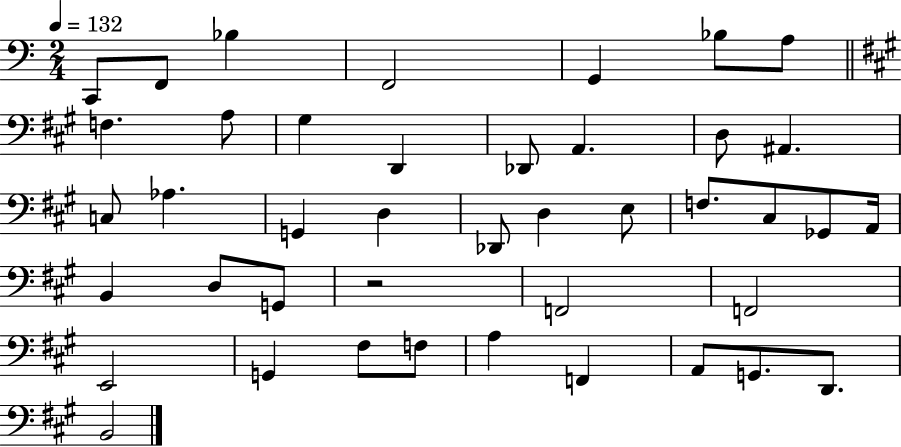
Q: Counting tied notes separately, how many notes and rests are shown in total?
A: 42